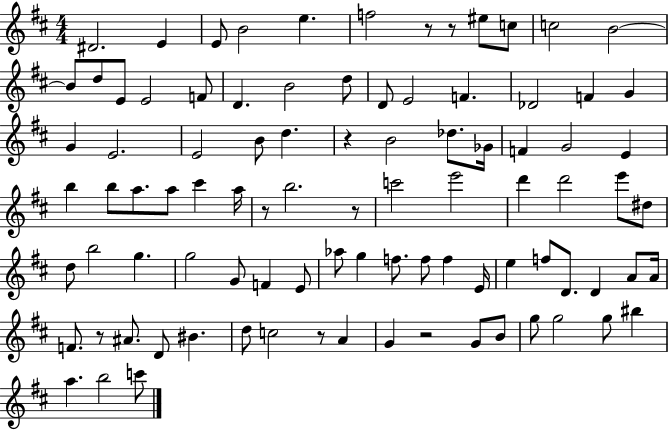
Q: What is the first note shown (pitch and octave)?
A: D#4